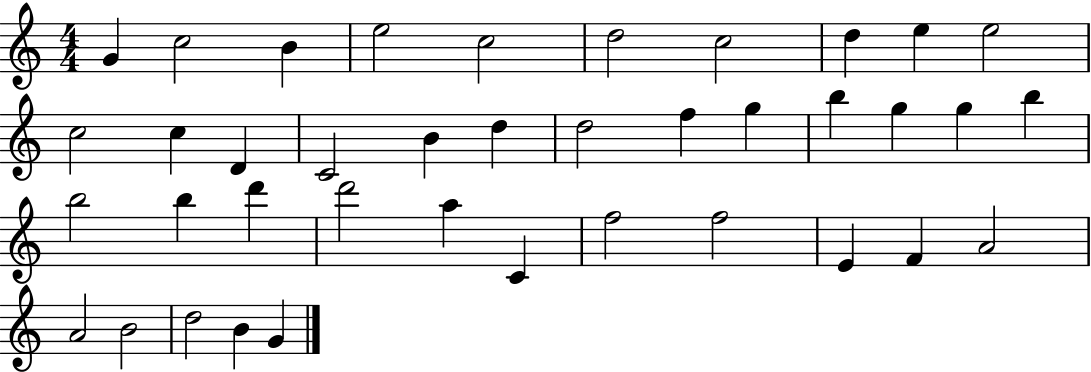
{
  \clef treble
  \numericTimeSignature
  \time 4/4
  \key c \major
  g'4 c''2 b'4 | e''2 c''2 | d''2 c''2 | d''4 e''4 e''2 | \break c''2 c''4 d'4 | c'2 b'4 d''4 | d''2 f''4 g''4 | b''4 g''4 g''4 b''4 | \break b''2 b''4 d'''4 | d'''2 a''4 c'4 | f''2 f''2 | e'4 f'4 a'2 | \break a'2 b'2 | d''2 b'4 g'4 | \bar "|."
}